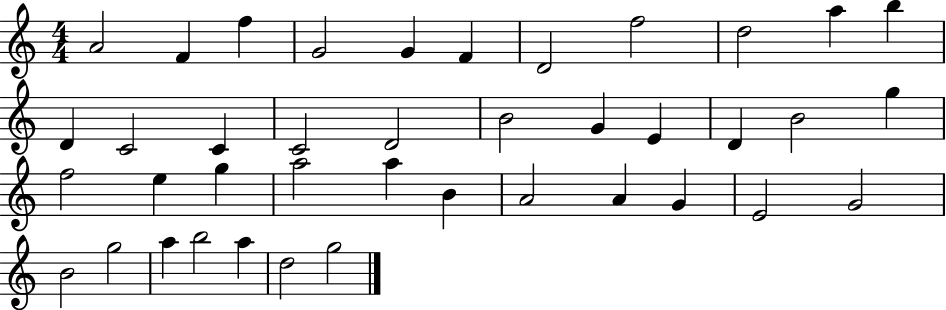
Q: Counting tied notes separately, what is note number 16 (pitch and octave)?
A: D4